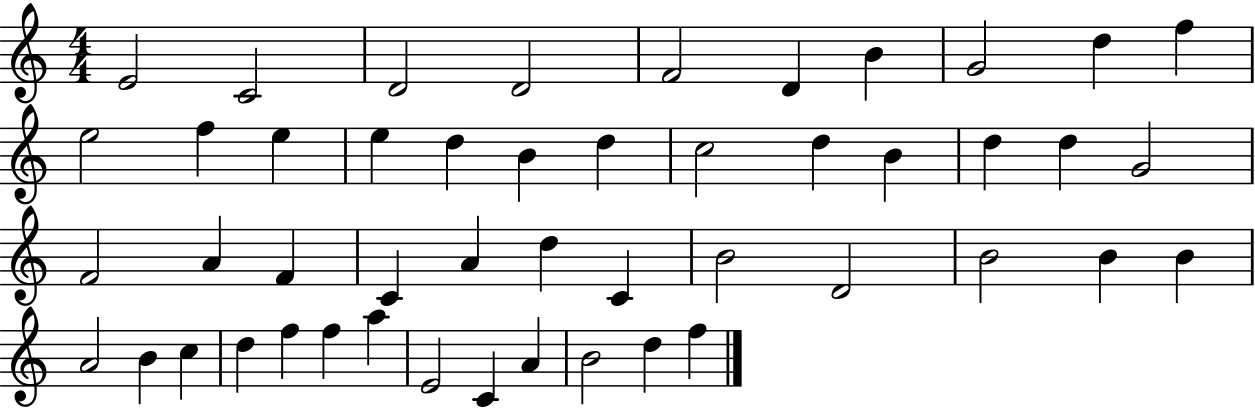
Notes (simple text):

E4/h C4/h D4/h D4/h F4/h D4/q B4/q G4/h D5/q F5/q E5/h F5/q E5/q E5/q D5/q B4/q D5/q C5/h D5/q B4/q D5/q D5/q G4/h F4/h A4/q F4/q C4/q A4/q D5/q C4/q B4/h D4/h B4/h B4/q B4/q A4/h B4/q C5/q D5/q F5/q F5/q A5/q E4/h C4/q A4/q B4/h D5/q F5/q